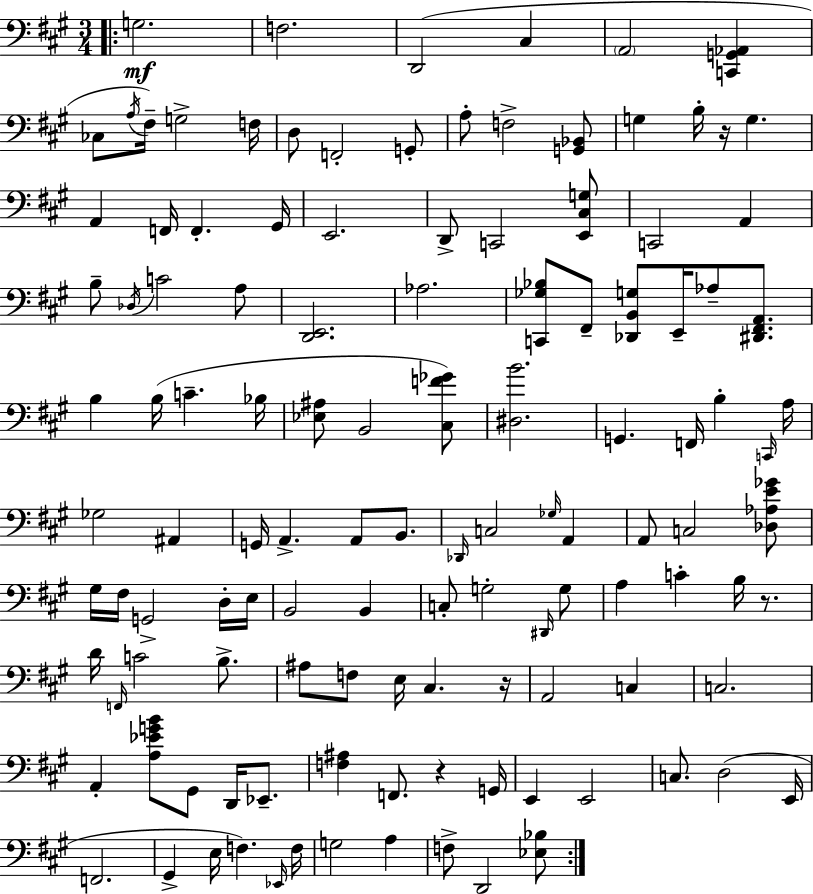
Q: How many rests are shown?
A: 4